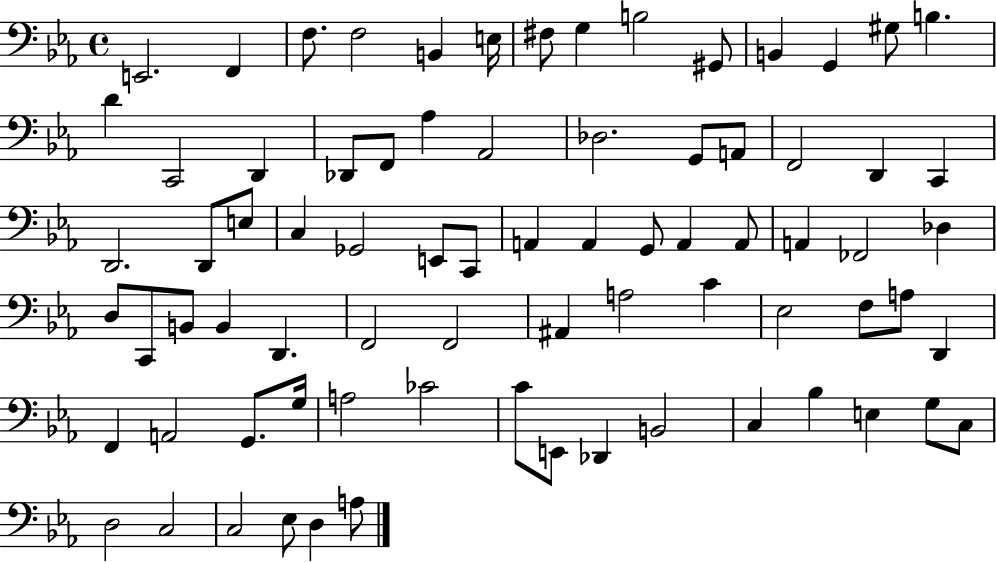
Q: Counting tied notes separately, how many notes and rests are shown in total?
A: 77